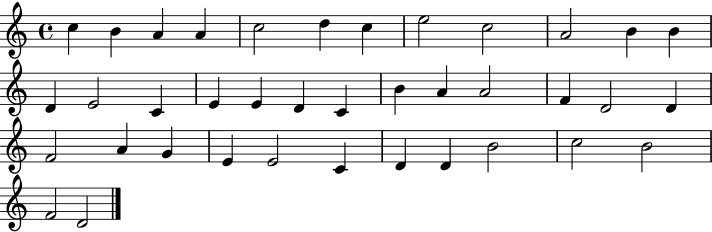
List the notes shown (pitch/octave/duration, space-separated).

C5/q B4/q A4/q A4/q C5/h D5/q C5/q E5/h C5/h A4/h B4/q B4/q D4/q E4/h C4/q E4/q E4/q D4/q C4/q B4/q A4/q A4/h F4/q D4/h D4/q F4/h A4/q G4/q E4/q E4/h C4/q D4/q D4/q B4/h C5/h B4/h F4/h D4/h